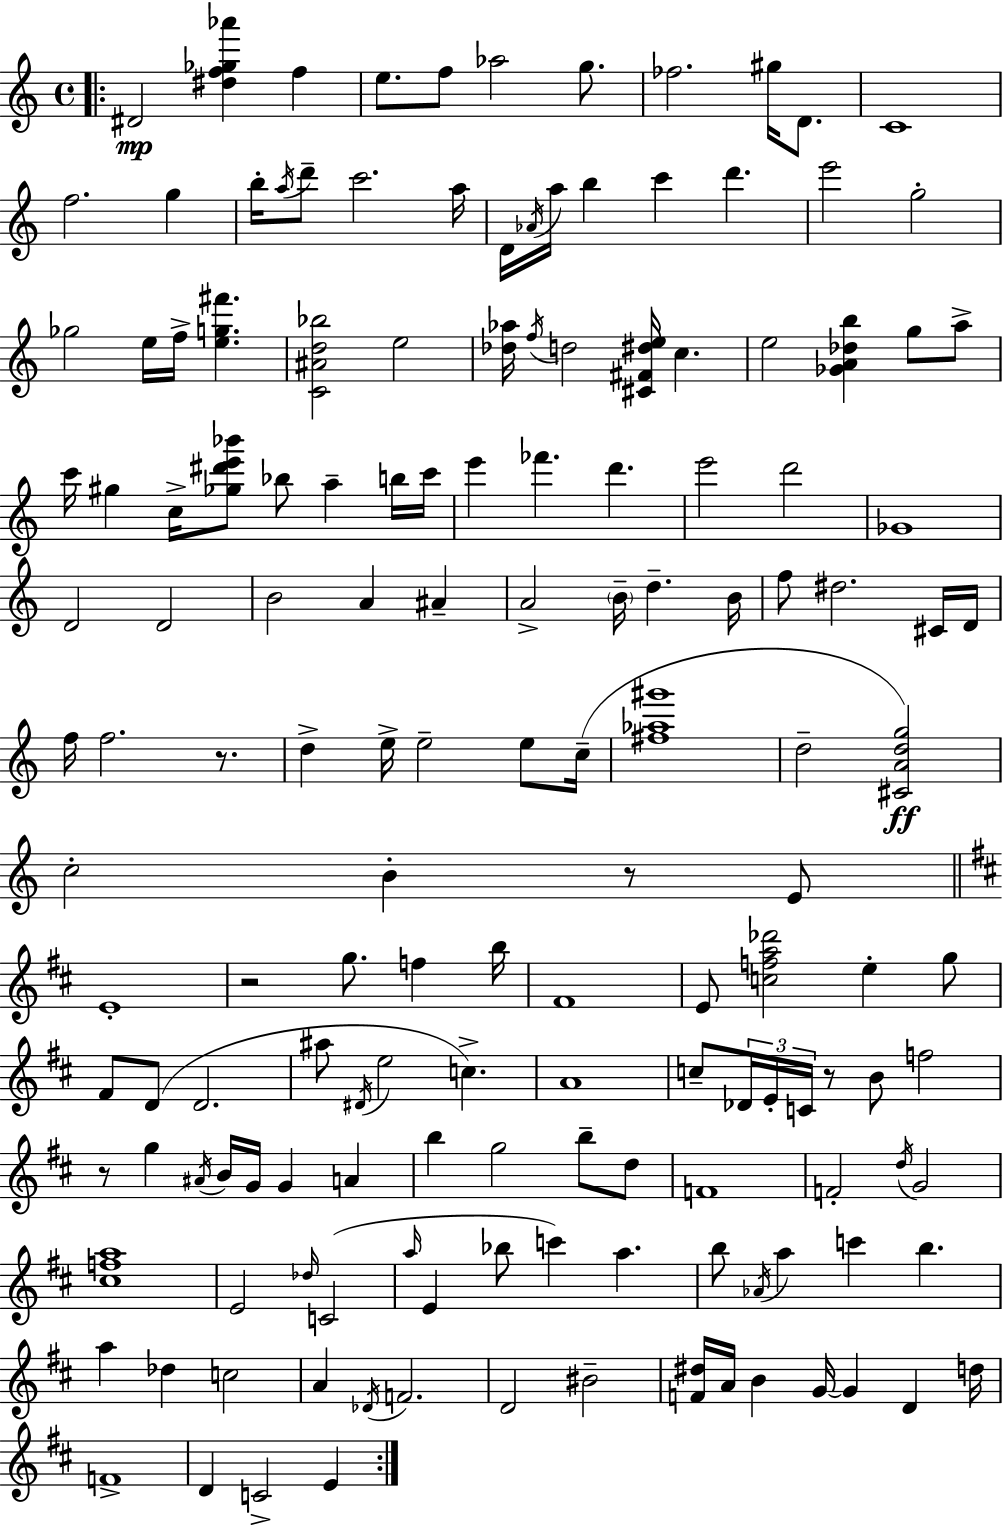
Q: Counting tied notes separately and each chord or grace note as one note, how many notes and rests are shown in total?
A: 156